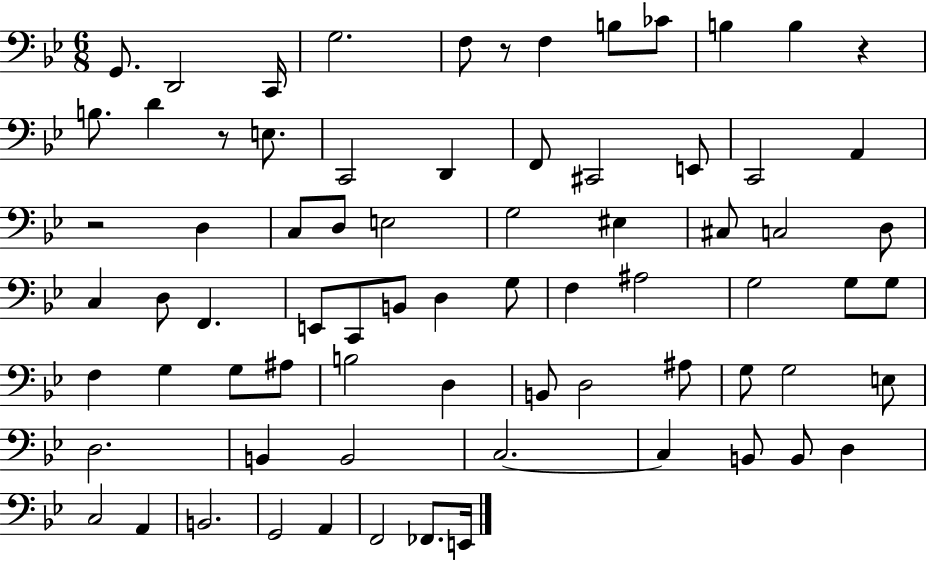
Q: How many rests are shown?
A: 4